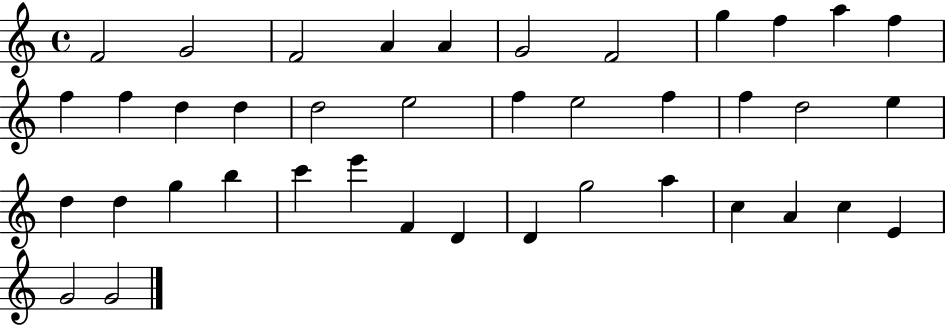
F4/h G4/h F4/h A4/q A4/q G4/h F4/h G5/q F5/q A5/q F5/q F5/q F5/q D5/q D5/q D5/h E5/h F5/q E5/h F5/q F5/q D5/h E5/q D5/q D5/q G5/q B5/q C6/q E6/q F4/q D4/q D4/q G5/h A5/q C5/q A4/q C5/q E4/q G4/h G4/h